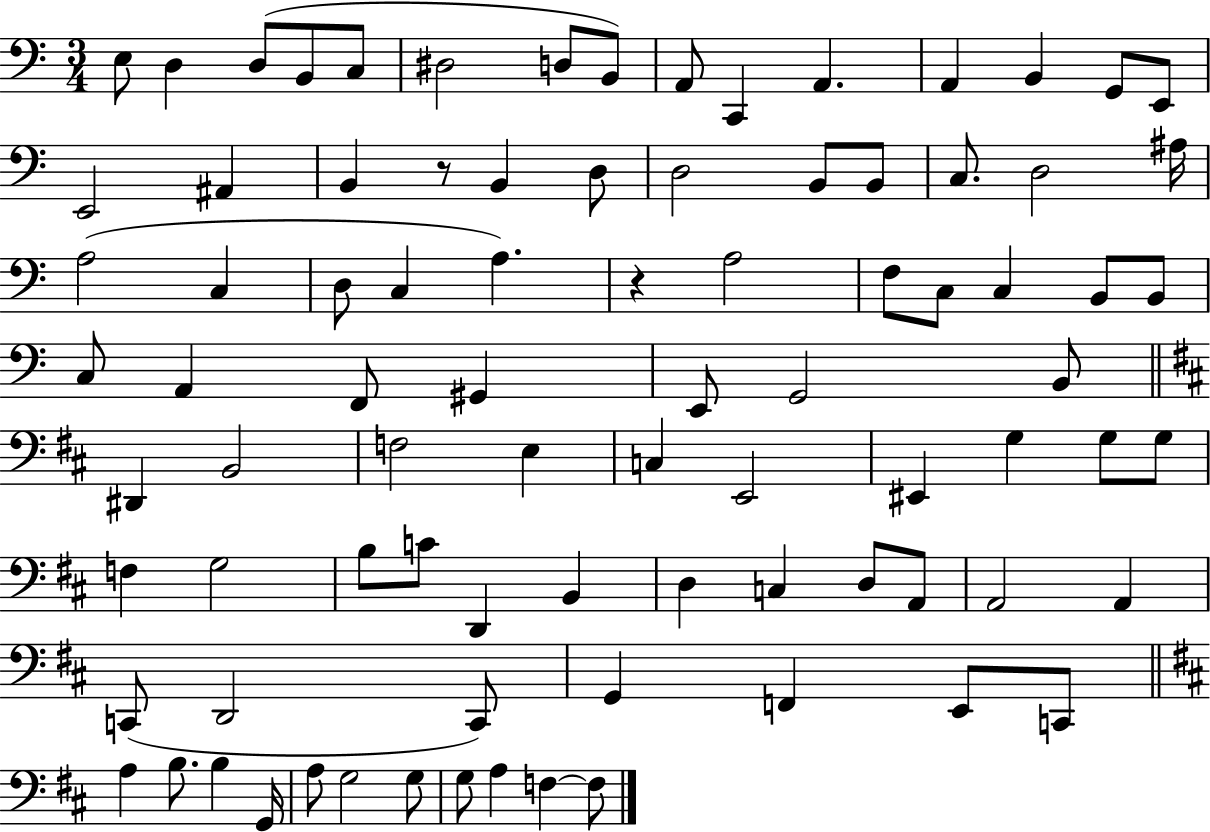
E3/e D3/q D3/e B2/e C3/e D#3/h D3/e B2/e A2/e C2/q A2/q. A2/q B2/q G2/e E2/e E2/h A#2/q B2/q R/e B2/q D3/e D3/h B2/e B2/e C3/e. D3/h A#3/s A3/h C3/q D3/e C3/q A3/q. R/q A3/h F3/e C3/e C3/q B2/e B2/e C3/e A2/q F2/e G#2/q E2/e G2/h B2/e D#2/q B2/h F3/h E3/q C3/q E2/h E#2/q G3/q G3/e G3/e F3/q G3/h B3/e C4/e D2/q B2/q D3/q C3/q D3/e A2/e A2/h A2/q C2/e D2/h C2/e G2/q F2/q E2/e C2/e A3/q B3/e. B3/q G2/s A3/e G3/h G3/e G3/e A3/q F3/q F3/e